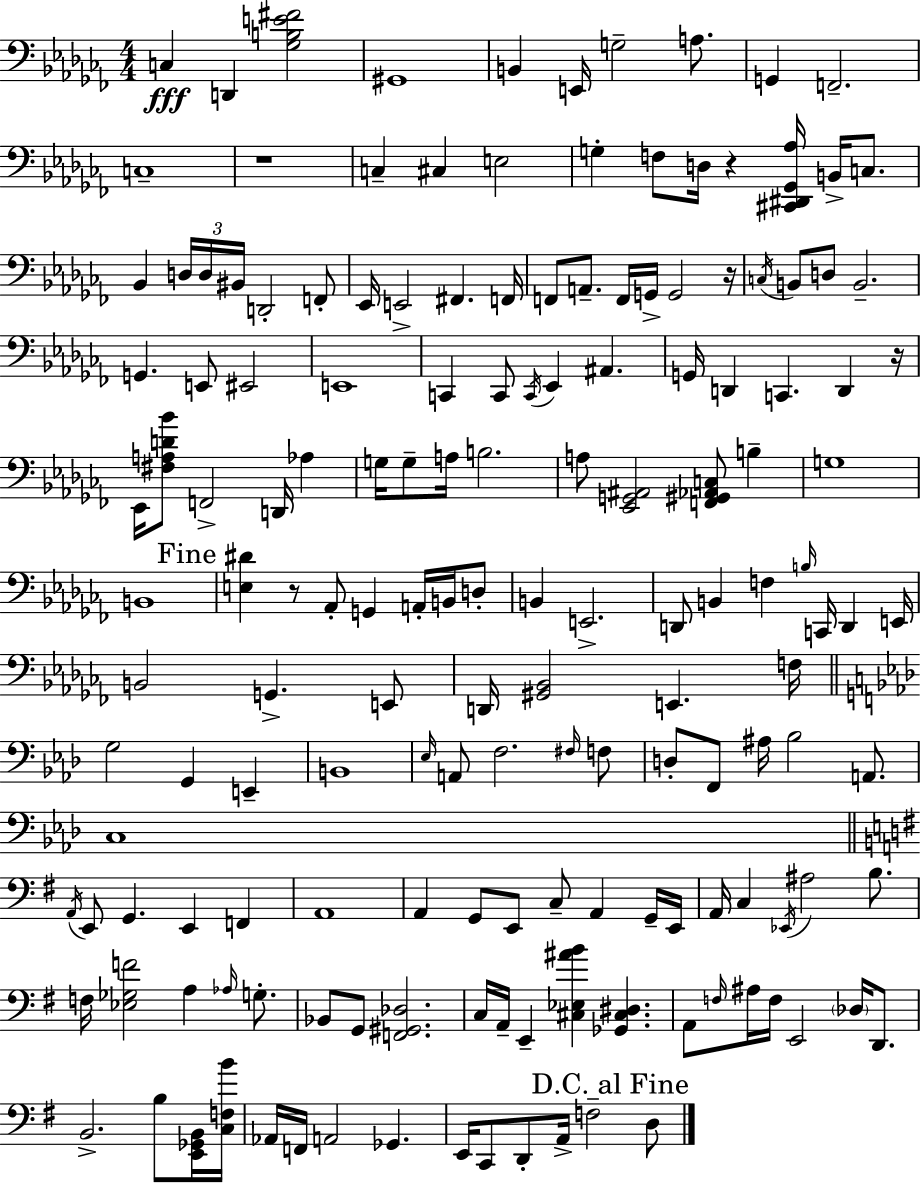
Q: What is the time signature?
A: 4/4